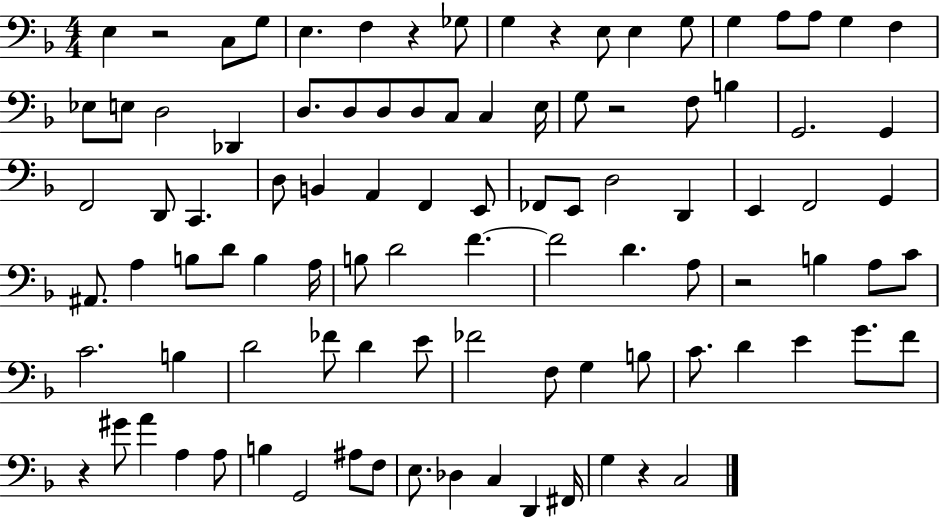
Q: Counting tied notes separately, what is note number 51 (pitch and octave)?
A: B3